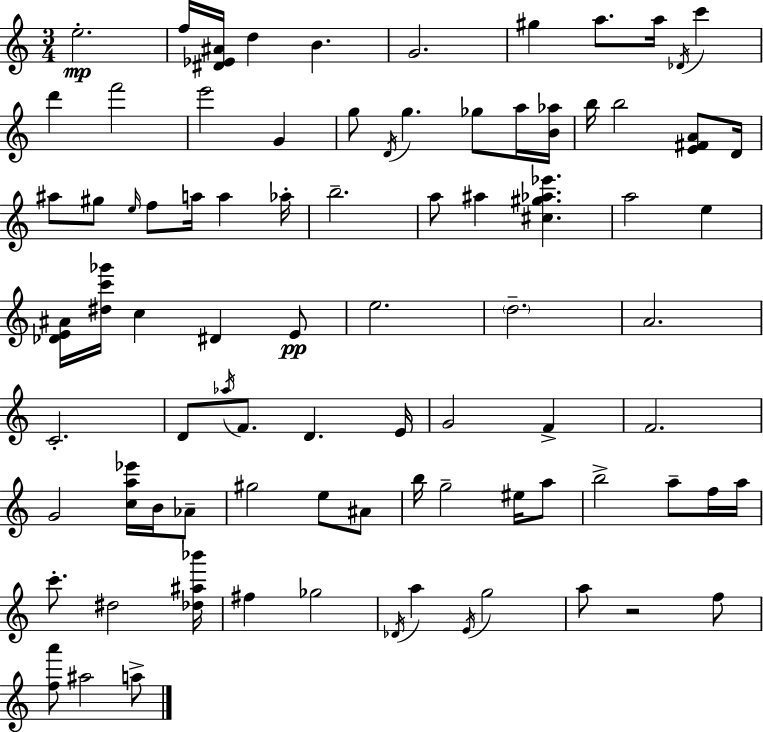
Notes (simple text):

E5/h. F5/s [D#4,Eb4,A#4]/s D5/q B4/q. G4/h. G#5/q A5/e. A5/s {Db4/s} C6/q D6/q F6/h E6/h G4/q G5/e {D4/s} G5/q. Gb5/e A5/s [B4,Ab5]/s B5/s B5/h [E4,F#4,A4]/e D4/s A#5/e G#5/e {E5/s} F5/e A5/s A5/q Ab5/s B5/h. A5/e A#5/q [C#5,G#5,Ab5,Eb6]/q. A5/h E5/q [Db4,E4,A#4]/s [D#5,C6,Gb6]/s C5/q D#4/q E4/e E5/h. D5/h. A4/h. C4/h. D4/e {Ab5/s} F4/e. D4/q. E4/s G4/h F4/q F4/h. G4/h [C5,A5,Eb6]/s B4/s Ab4/e G#5/h E5/e A#4/e B5/s G5/h E#5/s A5/e B5/h A5/e F5/s A5/s C6/e. D#5/h [Db5,A#5,Bb6]/s F#5/q Gb5/h {Db4/s} A5/q {E4/s} G5/h A5/e R/h F5/e [F5,A6]/e A#5/h A5/e